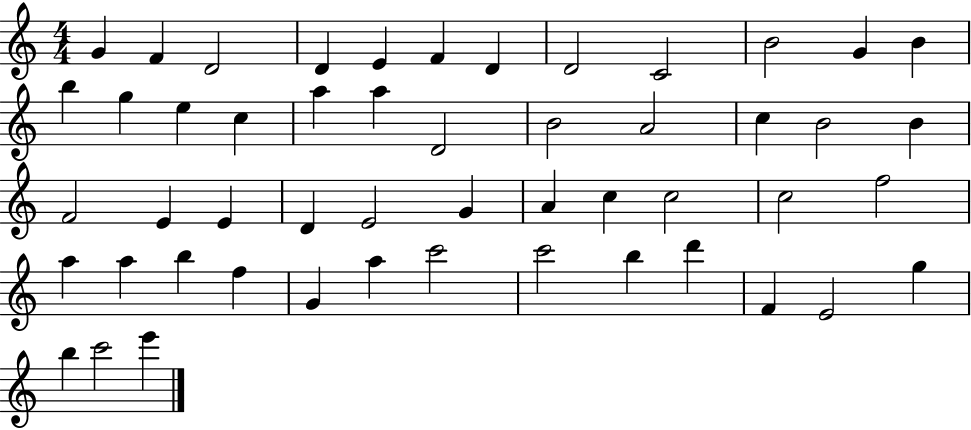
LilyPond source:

{
  \clef treble
  \numericTimeSignature
  \time 4/4
  \key c \major
  g'4 f'4 d'2 | d'4 e'4 f'4 d'4 | d'2 c'2 | b'2 g'4 b'4 | \break b''4 g''4 e''4 c''4 | a''4 a''4 d'2 | b'2 a'2 | c''4 b'2 b'4 | \break f'2 e'4 e'4 | d'4 e'2 g'4 | a'4 c''4 c''2 | c''2 f''2 | \break a''4 a''4 b''4 f''4 | g'4 a''4 c'''2 | c'''2 b''4 d'''4 | f'4 e'2 g''4 | \break b''4 c'''2 e'''4 | \bar "|."
}